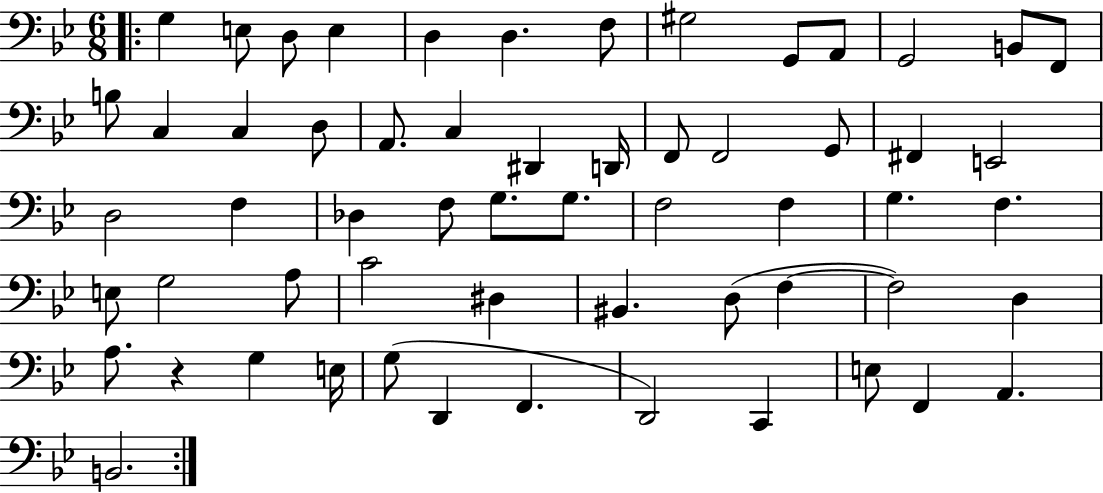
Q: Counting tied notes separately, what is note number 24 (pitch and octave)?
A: G2